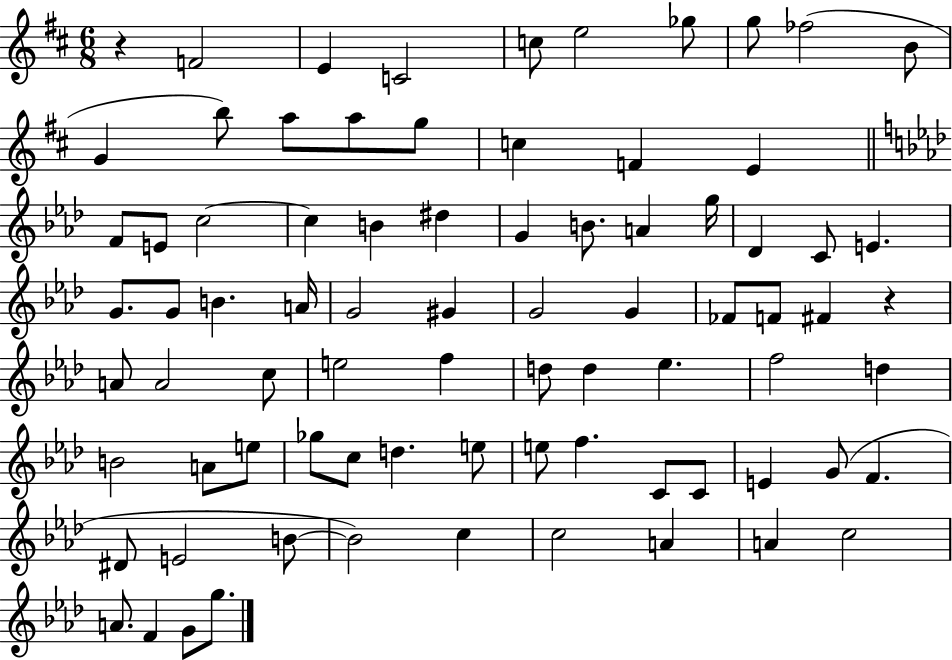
{
  \clef treble
  \numericTimeSignature
  \time 6/8
  \key d \major
  r4 f'2 | e'4 c'2 | c''8 e''2 ges''8 | g''8 fes''2( b'8 | \break g'4 b''8) a''8 a''8 g''8 | c''4 f'4 e'4 | \bar "||" \break \key f \minor f'8 e'8 c''2~ | c''4 b'4 dis''4 | g'4 b'8. a'4 g''16 | des'4 c'8 e'4. | \break g'8. g'8 b'4. a'16 | g'2 gis'4 | g'2 g'4 | fes'8 f'8 fis'4 r4 | \break a'8 a'2 c''8 | e''2 f''4 | d''8 d''4 ees''4. | f''2 d''4 | \break b'2 a'8 e''8 | ges''8 c''8 d''4. e''8 | e''8 f''4. c'8 c'8 | e'4 g'8( f'4. | \break dis'8 e'2 b'8~ | b'2) c''4 | c''2 a'4 | a'4 c''2 | \break a'8. f'4 g'8 g''8. | \bar "|."
}